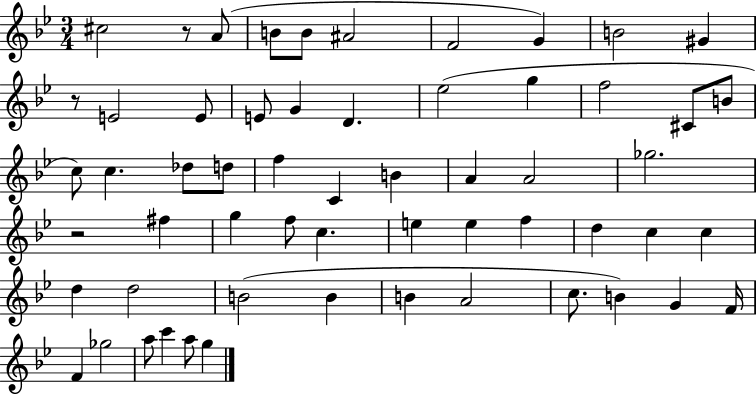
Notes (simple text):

C#5/h R/e A4/e B4/e B4/e A#4/h F4/h G4/q B4/h G#4/q R/e E4/h E4/e E4/e G4/q D4/q. Eb5/h G5/q F5/h C#4/e B4/e C5/e C5/q. Db5/e D5/e F5/q C4/q B4/q A4/q A4/h Gb5/h. R/h F#5/q G5/q F5/e C5/q. E5/q E5/q F5/q D5/q C5/q C5/q D5/q D5/h B4/h B4/q B4/q A4/h C5/e. B4/q G4/q F4/s F4/q Gb5/h A5/e C6/q A5/e G5/q